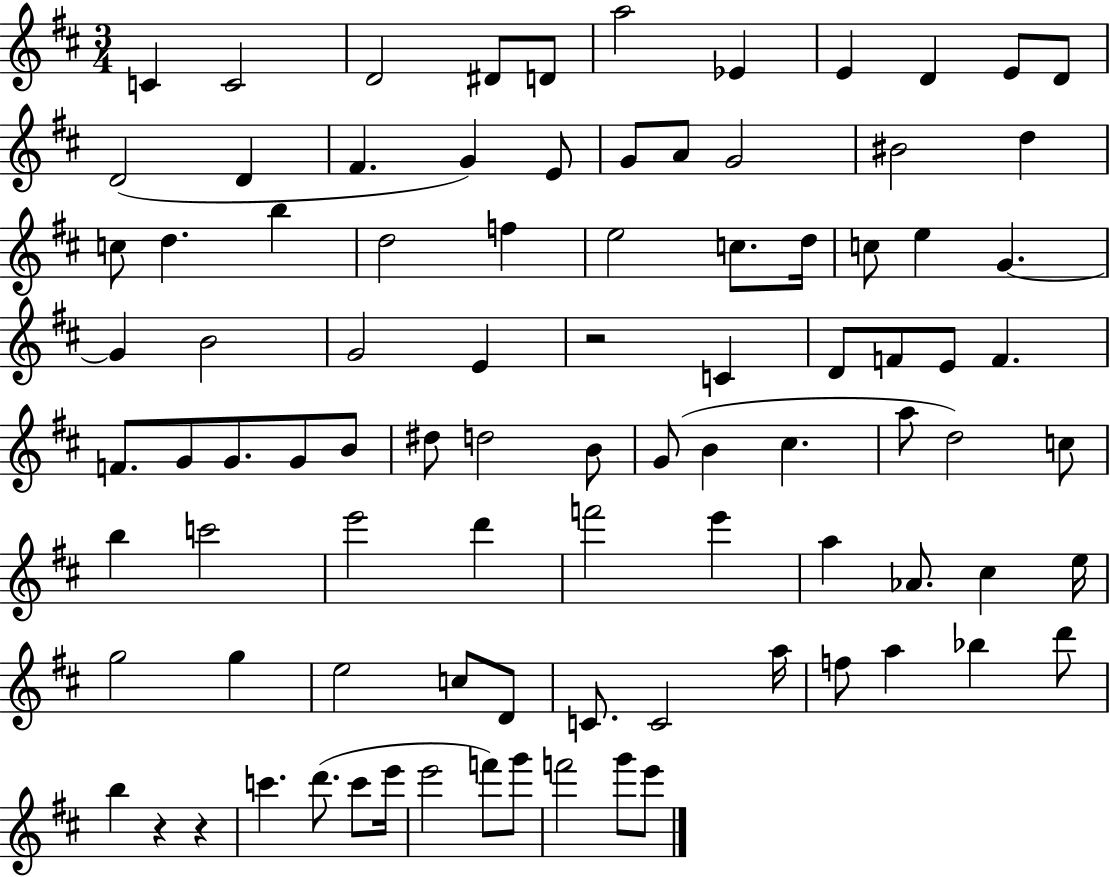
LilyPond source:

{
  \clef treble
  \numericTimeSignature
  \time 3/4
  \key d \major
  c'4 c'2 | d'2 dis'8 d'8 | a''2 ees'4 | e'4 d'4 e'8 d'8 | \break d'2( d'4 | fis'4. g'4) e'8 | g'8 a'8 g'2 | bis'2 d''4 | \break c''8 d''4. b''4 | d''2 f''4 | e''2 c''8. d''16 | c''8 e''4 g'4.~ | \break g'4 b'2 | g'2 e'4 | r2 c'4 | d'8 f'8 e'8 f'4. | \break f'8. g'8 g'8. g'8 b'8 | dis''8 d''2 b'8 | g'8( b'4 cis''4. | a''8 d''2) c''8 | \break b''4 c'''2 | e'''2 d'''4 | f'''2 e'''4 | a''4 aes'8. cis''4 e''16 | \break g''2 g''4 | e''2 c''8 d'8 | c'8. c'2 a''16 | f''8 a''4 bes''4 d'''8 | \break b''4 r4 r4 | c'''4. d'''8.( c'''8 e'''16 | e'''2 f'''8) g'''8 | f'''2 g'''8 e'''8 | \break \bar "|."
}